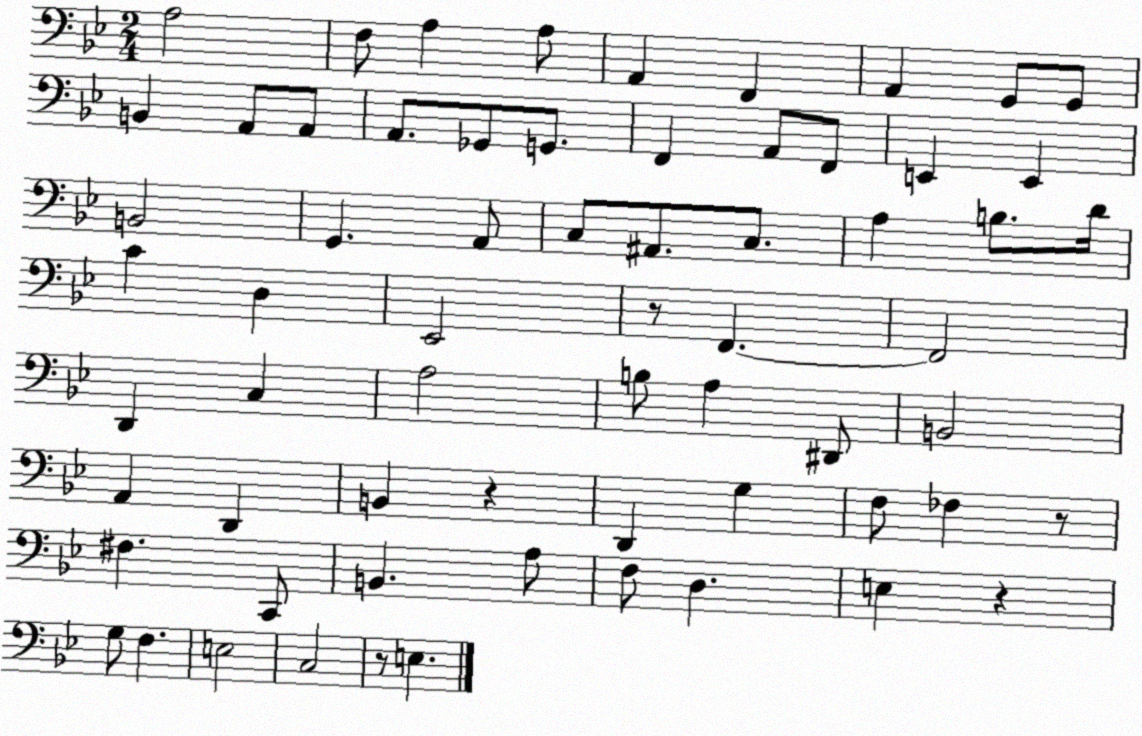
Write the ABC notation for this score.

X:1
T:
M:2/4
L:1/8
K:Bb clef=bass
A,4 | F, A,2 A, | A,,2 F,,2 | A,,2 G,, G,, |
=B,,2 A,, A,, | A,,3/2 _G,, =G,,3/2 | F,,2 A,, F,, | =E,,2 =E,,2 |
=B,,4 | G,,3 A,, | C, ^A,,3/2 C,3/2 | A,2 =B,3/2 D/2 |
C2 D,2 | E,,4 | z F,,3- | F,,4 |
D,,2 C,2 | A,4 | =B, A,2 ^D,, | =B,,4 |
A,,2 D,,2 | =B,,2 z2 | D,,2 G,2 | F, _F,2 z |
^F,3 C,, | =B,,3 A, | F, D,3 | =E,2 z2 |
G, F,3 | =E,4 | C,4 | z =E,3 |]